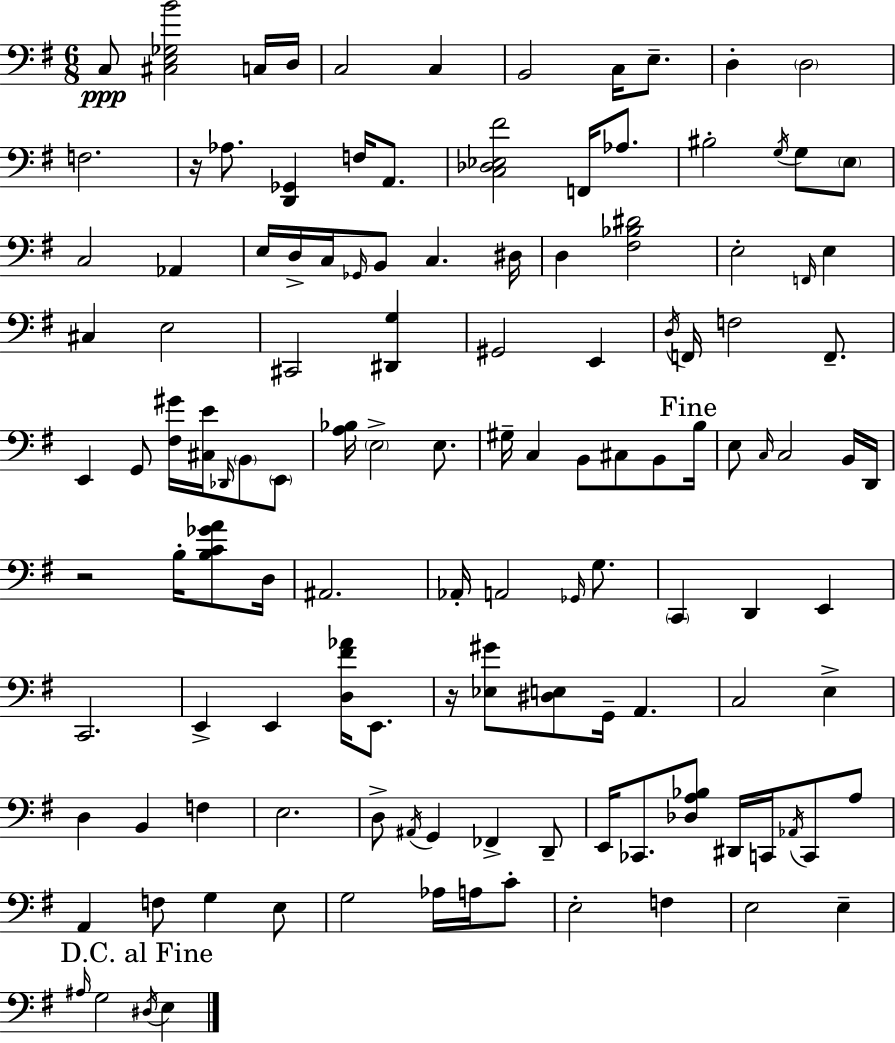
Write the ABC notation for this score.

X:1
T:
M:6/8
L:1/8
K:G clef=bass
!ppp!C, [^C,E,_G,B]4 =C,/2 D,/2 | C,4 C,2 | B,,4 C,/2 !tenuto!E,3/2 | .D,2 D,4 |
=F,6 | z/2 _A,3/2 [D,,_G,,]2 =F,/2 =A,,3/2 | [C,_D,_E,F]4 =F,,/2 _A,3/2 | .^B,4 {/G,/2} G, E, |
C,4 _A,,2 | E,/2 !accent!D,/2 C,/2 {_G,,/2} B,, C,3 ^D,/2 | D,2 [F,_B,^D]4 | .E,4 {=F,,/2} E,2 |
^C,2 E,4 | ^C,,4 [^D,,G,]2 | ^G,,4 E,,2 | {/D,/2} =F,,/2 =F,4 !tenuto!=F,,3/2 |
E,,2 G,, [F,^G]/2 [^C,E]/2 {_D,,/2} B,, E,, | [A,_B,]/2 !accent!E,4 E,3/2 | !tenuto!^G,/2 C,2 B,, ^C, B,, B,/2 "^Fine"| E, {C,/2} C,4 B,,/2 D,,/2 |
z4 .B,/2 [B,C_GA] D,/2 | ^A,,6 | ._A,,/2 =A,,4 {_G,,/2} =G,3/2 | C,,2 D,,2 E,,2 |
C,,6 | !accent!E,,2 E,,2 [D,F_A]/2 E,,3/2 | z/2 [_E,^G] [^D,=E,] !tenuto!=G,,/2 A,,3 | C,4 !accent!E,2 |
D,2 B,,2 =F,2 | E,6 | !accent!D, {/^A,,/2} G,,2 !accent!_F,,2 !tenuto!D,, | E,,/2 _C,,3/2 [_D,A,_B,] ^D,,/2 =C,,/2 {/_A,,/2} =C,, =A, |
A,,2 =F, G,2 E, | G,4 _A,/2 =A,/2 .C | .E,4 =F,2 | E,4 !tenuto!E,2 |
{^A,/2} G,4 {/^D,/2} E,2 "^D.C. al Fine"|]